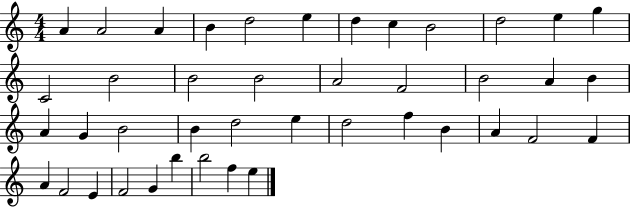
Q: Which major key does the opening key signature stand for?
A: C major